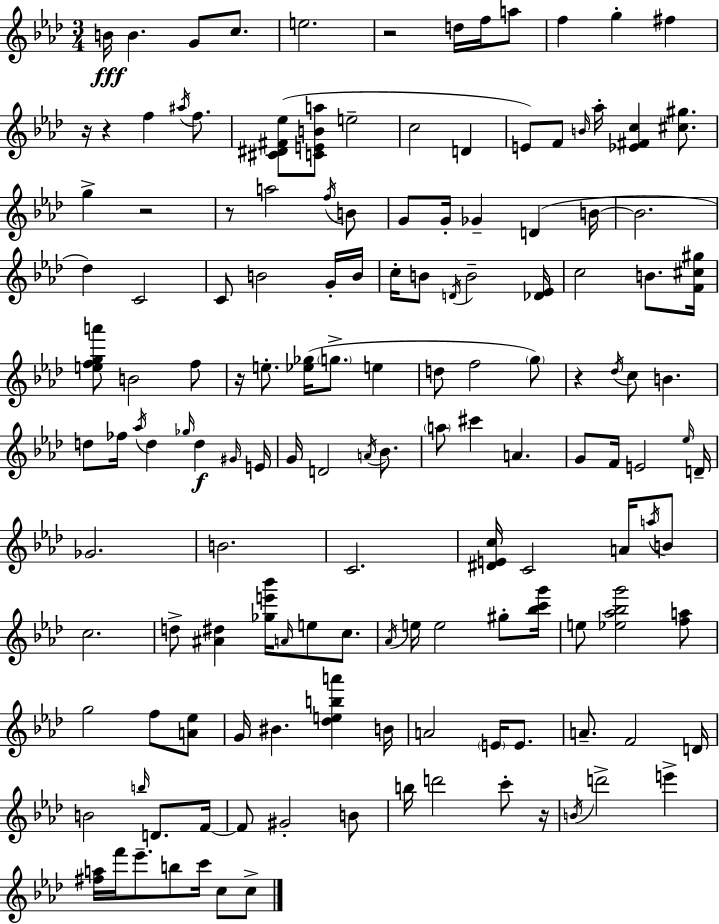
B4/s B4/q. G4/e C5/e. E5/h. R/h D5/s F5/s A5/e F5/q G5/q F#5/q R/s R/q F5/q {A#5/s} F5/e. [C#4,D#4,F#4,Eb5]/e [C4,E4,B4,A5]/e E5/h C5/h D4/q E4/e F4/e {B4/s} Ab5/s [Eb4,F#4,C5]/q [C#5,G#5]/e. G5/q R/h R/e A5/h {F5/s} B4/e G4/e G4/s Gb4/q D4/q B4/s B4/h. Db5/q C4/h C4/e B4/h G4/s B4/s C5/s B4/e {D4/s} B4/h [Db4,Eb4]/s C5/h B4/e. [F4,C#5,G#5]/s [E5,F5,G5,A6]/e B4/h F5/e R/s E5/e. [Eb5,Gb5]/s G5/e. E5/q D5/e F5/h G5/e R/q {Db5/s} C5/e B4/q. D5/e Fb5/s {Ab5/s} D5/q {Gb5/s} D5/q {G#4/s} E4/s G4/s D4/h {A4/s} Bb4/e. A5/e C#6/q A4/q. G4/e F4/s E4/h {Eb5/s} D4/s Gb4/h. B4/h. C4/h. [D#4,E4,C5]/s C4/h A4/s {A5/s} B4/e C5/h. D5/e [A#4,D#5]/q [Gb5,E6,Bb6]/s {A4/s} E5/e C5/e. {Ab4/s} E5/s E5/h G#5/e [Bb5,C6,G6]/s E5/e [Eb5,Ab5,Bb5,G6]/h [F5,A5]/e G5/h F5/e [A4,Eb5]/e G4/s B#4/q. [Db5,E5,B5,A6]/q B4/s A4/h E4/s E4/e. A4/e. F4/h D4/s B4/h {B5/s} D4/e. F4/s F4/e G#4/h B4/e B5/s D6/h C6/e R/s {B4/s} D6/h E6/q [F#5,A5]/s F6/s Eb6/e. B5/e C6/s C5/e C5/e